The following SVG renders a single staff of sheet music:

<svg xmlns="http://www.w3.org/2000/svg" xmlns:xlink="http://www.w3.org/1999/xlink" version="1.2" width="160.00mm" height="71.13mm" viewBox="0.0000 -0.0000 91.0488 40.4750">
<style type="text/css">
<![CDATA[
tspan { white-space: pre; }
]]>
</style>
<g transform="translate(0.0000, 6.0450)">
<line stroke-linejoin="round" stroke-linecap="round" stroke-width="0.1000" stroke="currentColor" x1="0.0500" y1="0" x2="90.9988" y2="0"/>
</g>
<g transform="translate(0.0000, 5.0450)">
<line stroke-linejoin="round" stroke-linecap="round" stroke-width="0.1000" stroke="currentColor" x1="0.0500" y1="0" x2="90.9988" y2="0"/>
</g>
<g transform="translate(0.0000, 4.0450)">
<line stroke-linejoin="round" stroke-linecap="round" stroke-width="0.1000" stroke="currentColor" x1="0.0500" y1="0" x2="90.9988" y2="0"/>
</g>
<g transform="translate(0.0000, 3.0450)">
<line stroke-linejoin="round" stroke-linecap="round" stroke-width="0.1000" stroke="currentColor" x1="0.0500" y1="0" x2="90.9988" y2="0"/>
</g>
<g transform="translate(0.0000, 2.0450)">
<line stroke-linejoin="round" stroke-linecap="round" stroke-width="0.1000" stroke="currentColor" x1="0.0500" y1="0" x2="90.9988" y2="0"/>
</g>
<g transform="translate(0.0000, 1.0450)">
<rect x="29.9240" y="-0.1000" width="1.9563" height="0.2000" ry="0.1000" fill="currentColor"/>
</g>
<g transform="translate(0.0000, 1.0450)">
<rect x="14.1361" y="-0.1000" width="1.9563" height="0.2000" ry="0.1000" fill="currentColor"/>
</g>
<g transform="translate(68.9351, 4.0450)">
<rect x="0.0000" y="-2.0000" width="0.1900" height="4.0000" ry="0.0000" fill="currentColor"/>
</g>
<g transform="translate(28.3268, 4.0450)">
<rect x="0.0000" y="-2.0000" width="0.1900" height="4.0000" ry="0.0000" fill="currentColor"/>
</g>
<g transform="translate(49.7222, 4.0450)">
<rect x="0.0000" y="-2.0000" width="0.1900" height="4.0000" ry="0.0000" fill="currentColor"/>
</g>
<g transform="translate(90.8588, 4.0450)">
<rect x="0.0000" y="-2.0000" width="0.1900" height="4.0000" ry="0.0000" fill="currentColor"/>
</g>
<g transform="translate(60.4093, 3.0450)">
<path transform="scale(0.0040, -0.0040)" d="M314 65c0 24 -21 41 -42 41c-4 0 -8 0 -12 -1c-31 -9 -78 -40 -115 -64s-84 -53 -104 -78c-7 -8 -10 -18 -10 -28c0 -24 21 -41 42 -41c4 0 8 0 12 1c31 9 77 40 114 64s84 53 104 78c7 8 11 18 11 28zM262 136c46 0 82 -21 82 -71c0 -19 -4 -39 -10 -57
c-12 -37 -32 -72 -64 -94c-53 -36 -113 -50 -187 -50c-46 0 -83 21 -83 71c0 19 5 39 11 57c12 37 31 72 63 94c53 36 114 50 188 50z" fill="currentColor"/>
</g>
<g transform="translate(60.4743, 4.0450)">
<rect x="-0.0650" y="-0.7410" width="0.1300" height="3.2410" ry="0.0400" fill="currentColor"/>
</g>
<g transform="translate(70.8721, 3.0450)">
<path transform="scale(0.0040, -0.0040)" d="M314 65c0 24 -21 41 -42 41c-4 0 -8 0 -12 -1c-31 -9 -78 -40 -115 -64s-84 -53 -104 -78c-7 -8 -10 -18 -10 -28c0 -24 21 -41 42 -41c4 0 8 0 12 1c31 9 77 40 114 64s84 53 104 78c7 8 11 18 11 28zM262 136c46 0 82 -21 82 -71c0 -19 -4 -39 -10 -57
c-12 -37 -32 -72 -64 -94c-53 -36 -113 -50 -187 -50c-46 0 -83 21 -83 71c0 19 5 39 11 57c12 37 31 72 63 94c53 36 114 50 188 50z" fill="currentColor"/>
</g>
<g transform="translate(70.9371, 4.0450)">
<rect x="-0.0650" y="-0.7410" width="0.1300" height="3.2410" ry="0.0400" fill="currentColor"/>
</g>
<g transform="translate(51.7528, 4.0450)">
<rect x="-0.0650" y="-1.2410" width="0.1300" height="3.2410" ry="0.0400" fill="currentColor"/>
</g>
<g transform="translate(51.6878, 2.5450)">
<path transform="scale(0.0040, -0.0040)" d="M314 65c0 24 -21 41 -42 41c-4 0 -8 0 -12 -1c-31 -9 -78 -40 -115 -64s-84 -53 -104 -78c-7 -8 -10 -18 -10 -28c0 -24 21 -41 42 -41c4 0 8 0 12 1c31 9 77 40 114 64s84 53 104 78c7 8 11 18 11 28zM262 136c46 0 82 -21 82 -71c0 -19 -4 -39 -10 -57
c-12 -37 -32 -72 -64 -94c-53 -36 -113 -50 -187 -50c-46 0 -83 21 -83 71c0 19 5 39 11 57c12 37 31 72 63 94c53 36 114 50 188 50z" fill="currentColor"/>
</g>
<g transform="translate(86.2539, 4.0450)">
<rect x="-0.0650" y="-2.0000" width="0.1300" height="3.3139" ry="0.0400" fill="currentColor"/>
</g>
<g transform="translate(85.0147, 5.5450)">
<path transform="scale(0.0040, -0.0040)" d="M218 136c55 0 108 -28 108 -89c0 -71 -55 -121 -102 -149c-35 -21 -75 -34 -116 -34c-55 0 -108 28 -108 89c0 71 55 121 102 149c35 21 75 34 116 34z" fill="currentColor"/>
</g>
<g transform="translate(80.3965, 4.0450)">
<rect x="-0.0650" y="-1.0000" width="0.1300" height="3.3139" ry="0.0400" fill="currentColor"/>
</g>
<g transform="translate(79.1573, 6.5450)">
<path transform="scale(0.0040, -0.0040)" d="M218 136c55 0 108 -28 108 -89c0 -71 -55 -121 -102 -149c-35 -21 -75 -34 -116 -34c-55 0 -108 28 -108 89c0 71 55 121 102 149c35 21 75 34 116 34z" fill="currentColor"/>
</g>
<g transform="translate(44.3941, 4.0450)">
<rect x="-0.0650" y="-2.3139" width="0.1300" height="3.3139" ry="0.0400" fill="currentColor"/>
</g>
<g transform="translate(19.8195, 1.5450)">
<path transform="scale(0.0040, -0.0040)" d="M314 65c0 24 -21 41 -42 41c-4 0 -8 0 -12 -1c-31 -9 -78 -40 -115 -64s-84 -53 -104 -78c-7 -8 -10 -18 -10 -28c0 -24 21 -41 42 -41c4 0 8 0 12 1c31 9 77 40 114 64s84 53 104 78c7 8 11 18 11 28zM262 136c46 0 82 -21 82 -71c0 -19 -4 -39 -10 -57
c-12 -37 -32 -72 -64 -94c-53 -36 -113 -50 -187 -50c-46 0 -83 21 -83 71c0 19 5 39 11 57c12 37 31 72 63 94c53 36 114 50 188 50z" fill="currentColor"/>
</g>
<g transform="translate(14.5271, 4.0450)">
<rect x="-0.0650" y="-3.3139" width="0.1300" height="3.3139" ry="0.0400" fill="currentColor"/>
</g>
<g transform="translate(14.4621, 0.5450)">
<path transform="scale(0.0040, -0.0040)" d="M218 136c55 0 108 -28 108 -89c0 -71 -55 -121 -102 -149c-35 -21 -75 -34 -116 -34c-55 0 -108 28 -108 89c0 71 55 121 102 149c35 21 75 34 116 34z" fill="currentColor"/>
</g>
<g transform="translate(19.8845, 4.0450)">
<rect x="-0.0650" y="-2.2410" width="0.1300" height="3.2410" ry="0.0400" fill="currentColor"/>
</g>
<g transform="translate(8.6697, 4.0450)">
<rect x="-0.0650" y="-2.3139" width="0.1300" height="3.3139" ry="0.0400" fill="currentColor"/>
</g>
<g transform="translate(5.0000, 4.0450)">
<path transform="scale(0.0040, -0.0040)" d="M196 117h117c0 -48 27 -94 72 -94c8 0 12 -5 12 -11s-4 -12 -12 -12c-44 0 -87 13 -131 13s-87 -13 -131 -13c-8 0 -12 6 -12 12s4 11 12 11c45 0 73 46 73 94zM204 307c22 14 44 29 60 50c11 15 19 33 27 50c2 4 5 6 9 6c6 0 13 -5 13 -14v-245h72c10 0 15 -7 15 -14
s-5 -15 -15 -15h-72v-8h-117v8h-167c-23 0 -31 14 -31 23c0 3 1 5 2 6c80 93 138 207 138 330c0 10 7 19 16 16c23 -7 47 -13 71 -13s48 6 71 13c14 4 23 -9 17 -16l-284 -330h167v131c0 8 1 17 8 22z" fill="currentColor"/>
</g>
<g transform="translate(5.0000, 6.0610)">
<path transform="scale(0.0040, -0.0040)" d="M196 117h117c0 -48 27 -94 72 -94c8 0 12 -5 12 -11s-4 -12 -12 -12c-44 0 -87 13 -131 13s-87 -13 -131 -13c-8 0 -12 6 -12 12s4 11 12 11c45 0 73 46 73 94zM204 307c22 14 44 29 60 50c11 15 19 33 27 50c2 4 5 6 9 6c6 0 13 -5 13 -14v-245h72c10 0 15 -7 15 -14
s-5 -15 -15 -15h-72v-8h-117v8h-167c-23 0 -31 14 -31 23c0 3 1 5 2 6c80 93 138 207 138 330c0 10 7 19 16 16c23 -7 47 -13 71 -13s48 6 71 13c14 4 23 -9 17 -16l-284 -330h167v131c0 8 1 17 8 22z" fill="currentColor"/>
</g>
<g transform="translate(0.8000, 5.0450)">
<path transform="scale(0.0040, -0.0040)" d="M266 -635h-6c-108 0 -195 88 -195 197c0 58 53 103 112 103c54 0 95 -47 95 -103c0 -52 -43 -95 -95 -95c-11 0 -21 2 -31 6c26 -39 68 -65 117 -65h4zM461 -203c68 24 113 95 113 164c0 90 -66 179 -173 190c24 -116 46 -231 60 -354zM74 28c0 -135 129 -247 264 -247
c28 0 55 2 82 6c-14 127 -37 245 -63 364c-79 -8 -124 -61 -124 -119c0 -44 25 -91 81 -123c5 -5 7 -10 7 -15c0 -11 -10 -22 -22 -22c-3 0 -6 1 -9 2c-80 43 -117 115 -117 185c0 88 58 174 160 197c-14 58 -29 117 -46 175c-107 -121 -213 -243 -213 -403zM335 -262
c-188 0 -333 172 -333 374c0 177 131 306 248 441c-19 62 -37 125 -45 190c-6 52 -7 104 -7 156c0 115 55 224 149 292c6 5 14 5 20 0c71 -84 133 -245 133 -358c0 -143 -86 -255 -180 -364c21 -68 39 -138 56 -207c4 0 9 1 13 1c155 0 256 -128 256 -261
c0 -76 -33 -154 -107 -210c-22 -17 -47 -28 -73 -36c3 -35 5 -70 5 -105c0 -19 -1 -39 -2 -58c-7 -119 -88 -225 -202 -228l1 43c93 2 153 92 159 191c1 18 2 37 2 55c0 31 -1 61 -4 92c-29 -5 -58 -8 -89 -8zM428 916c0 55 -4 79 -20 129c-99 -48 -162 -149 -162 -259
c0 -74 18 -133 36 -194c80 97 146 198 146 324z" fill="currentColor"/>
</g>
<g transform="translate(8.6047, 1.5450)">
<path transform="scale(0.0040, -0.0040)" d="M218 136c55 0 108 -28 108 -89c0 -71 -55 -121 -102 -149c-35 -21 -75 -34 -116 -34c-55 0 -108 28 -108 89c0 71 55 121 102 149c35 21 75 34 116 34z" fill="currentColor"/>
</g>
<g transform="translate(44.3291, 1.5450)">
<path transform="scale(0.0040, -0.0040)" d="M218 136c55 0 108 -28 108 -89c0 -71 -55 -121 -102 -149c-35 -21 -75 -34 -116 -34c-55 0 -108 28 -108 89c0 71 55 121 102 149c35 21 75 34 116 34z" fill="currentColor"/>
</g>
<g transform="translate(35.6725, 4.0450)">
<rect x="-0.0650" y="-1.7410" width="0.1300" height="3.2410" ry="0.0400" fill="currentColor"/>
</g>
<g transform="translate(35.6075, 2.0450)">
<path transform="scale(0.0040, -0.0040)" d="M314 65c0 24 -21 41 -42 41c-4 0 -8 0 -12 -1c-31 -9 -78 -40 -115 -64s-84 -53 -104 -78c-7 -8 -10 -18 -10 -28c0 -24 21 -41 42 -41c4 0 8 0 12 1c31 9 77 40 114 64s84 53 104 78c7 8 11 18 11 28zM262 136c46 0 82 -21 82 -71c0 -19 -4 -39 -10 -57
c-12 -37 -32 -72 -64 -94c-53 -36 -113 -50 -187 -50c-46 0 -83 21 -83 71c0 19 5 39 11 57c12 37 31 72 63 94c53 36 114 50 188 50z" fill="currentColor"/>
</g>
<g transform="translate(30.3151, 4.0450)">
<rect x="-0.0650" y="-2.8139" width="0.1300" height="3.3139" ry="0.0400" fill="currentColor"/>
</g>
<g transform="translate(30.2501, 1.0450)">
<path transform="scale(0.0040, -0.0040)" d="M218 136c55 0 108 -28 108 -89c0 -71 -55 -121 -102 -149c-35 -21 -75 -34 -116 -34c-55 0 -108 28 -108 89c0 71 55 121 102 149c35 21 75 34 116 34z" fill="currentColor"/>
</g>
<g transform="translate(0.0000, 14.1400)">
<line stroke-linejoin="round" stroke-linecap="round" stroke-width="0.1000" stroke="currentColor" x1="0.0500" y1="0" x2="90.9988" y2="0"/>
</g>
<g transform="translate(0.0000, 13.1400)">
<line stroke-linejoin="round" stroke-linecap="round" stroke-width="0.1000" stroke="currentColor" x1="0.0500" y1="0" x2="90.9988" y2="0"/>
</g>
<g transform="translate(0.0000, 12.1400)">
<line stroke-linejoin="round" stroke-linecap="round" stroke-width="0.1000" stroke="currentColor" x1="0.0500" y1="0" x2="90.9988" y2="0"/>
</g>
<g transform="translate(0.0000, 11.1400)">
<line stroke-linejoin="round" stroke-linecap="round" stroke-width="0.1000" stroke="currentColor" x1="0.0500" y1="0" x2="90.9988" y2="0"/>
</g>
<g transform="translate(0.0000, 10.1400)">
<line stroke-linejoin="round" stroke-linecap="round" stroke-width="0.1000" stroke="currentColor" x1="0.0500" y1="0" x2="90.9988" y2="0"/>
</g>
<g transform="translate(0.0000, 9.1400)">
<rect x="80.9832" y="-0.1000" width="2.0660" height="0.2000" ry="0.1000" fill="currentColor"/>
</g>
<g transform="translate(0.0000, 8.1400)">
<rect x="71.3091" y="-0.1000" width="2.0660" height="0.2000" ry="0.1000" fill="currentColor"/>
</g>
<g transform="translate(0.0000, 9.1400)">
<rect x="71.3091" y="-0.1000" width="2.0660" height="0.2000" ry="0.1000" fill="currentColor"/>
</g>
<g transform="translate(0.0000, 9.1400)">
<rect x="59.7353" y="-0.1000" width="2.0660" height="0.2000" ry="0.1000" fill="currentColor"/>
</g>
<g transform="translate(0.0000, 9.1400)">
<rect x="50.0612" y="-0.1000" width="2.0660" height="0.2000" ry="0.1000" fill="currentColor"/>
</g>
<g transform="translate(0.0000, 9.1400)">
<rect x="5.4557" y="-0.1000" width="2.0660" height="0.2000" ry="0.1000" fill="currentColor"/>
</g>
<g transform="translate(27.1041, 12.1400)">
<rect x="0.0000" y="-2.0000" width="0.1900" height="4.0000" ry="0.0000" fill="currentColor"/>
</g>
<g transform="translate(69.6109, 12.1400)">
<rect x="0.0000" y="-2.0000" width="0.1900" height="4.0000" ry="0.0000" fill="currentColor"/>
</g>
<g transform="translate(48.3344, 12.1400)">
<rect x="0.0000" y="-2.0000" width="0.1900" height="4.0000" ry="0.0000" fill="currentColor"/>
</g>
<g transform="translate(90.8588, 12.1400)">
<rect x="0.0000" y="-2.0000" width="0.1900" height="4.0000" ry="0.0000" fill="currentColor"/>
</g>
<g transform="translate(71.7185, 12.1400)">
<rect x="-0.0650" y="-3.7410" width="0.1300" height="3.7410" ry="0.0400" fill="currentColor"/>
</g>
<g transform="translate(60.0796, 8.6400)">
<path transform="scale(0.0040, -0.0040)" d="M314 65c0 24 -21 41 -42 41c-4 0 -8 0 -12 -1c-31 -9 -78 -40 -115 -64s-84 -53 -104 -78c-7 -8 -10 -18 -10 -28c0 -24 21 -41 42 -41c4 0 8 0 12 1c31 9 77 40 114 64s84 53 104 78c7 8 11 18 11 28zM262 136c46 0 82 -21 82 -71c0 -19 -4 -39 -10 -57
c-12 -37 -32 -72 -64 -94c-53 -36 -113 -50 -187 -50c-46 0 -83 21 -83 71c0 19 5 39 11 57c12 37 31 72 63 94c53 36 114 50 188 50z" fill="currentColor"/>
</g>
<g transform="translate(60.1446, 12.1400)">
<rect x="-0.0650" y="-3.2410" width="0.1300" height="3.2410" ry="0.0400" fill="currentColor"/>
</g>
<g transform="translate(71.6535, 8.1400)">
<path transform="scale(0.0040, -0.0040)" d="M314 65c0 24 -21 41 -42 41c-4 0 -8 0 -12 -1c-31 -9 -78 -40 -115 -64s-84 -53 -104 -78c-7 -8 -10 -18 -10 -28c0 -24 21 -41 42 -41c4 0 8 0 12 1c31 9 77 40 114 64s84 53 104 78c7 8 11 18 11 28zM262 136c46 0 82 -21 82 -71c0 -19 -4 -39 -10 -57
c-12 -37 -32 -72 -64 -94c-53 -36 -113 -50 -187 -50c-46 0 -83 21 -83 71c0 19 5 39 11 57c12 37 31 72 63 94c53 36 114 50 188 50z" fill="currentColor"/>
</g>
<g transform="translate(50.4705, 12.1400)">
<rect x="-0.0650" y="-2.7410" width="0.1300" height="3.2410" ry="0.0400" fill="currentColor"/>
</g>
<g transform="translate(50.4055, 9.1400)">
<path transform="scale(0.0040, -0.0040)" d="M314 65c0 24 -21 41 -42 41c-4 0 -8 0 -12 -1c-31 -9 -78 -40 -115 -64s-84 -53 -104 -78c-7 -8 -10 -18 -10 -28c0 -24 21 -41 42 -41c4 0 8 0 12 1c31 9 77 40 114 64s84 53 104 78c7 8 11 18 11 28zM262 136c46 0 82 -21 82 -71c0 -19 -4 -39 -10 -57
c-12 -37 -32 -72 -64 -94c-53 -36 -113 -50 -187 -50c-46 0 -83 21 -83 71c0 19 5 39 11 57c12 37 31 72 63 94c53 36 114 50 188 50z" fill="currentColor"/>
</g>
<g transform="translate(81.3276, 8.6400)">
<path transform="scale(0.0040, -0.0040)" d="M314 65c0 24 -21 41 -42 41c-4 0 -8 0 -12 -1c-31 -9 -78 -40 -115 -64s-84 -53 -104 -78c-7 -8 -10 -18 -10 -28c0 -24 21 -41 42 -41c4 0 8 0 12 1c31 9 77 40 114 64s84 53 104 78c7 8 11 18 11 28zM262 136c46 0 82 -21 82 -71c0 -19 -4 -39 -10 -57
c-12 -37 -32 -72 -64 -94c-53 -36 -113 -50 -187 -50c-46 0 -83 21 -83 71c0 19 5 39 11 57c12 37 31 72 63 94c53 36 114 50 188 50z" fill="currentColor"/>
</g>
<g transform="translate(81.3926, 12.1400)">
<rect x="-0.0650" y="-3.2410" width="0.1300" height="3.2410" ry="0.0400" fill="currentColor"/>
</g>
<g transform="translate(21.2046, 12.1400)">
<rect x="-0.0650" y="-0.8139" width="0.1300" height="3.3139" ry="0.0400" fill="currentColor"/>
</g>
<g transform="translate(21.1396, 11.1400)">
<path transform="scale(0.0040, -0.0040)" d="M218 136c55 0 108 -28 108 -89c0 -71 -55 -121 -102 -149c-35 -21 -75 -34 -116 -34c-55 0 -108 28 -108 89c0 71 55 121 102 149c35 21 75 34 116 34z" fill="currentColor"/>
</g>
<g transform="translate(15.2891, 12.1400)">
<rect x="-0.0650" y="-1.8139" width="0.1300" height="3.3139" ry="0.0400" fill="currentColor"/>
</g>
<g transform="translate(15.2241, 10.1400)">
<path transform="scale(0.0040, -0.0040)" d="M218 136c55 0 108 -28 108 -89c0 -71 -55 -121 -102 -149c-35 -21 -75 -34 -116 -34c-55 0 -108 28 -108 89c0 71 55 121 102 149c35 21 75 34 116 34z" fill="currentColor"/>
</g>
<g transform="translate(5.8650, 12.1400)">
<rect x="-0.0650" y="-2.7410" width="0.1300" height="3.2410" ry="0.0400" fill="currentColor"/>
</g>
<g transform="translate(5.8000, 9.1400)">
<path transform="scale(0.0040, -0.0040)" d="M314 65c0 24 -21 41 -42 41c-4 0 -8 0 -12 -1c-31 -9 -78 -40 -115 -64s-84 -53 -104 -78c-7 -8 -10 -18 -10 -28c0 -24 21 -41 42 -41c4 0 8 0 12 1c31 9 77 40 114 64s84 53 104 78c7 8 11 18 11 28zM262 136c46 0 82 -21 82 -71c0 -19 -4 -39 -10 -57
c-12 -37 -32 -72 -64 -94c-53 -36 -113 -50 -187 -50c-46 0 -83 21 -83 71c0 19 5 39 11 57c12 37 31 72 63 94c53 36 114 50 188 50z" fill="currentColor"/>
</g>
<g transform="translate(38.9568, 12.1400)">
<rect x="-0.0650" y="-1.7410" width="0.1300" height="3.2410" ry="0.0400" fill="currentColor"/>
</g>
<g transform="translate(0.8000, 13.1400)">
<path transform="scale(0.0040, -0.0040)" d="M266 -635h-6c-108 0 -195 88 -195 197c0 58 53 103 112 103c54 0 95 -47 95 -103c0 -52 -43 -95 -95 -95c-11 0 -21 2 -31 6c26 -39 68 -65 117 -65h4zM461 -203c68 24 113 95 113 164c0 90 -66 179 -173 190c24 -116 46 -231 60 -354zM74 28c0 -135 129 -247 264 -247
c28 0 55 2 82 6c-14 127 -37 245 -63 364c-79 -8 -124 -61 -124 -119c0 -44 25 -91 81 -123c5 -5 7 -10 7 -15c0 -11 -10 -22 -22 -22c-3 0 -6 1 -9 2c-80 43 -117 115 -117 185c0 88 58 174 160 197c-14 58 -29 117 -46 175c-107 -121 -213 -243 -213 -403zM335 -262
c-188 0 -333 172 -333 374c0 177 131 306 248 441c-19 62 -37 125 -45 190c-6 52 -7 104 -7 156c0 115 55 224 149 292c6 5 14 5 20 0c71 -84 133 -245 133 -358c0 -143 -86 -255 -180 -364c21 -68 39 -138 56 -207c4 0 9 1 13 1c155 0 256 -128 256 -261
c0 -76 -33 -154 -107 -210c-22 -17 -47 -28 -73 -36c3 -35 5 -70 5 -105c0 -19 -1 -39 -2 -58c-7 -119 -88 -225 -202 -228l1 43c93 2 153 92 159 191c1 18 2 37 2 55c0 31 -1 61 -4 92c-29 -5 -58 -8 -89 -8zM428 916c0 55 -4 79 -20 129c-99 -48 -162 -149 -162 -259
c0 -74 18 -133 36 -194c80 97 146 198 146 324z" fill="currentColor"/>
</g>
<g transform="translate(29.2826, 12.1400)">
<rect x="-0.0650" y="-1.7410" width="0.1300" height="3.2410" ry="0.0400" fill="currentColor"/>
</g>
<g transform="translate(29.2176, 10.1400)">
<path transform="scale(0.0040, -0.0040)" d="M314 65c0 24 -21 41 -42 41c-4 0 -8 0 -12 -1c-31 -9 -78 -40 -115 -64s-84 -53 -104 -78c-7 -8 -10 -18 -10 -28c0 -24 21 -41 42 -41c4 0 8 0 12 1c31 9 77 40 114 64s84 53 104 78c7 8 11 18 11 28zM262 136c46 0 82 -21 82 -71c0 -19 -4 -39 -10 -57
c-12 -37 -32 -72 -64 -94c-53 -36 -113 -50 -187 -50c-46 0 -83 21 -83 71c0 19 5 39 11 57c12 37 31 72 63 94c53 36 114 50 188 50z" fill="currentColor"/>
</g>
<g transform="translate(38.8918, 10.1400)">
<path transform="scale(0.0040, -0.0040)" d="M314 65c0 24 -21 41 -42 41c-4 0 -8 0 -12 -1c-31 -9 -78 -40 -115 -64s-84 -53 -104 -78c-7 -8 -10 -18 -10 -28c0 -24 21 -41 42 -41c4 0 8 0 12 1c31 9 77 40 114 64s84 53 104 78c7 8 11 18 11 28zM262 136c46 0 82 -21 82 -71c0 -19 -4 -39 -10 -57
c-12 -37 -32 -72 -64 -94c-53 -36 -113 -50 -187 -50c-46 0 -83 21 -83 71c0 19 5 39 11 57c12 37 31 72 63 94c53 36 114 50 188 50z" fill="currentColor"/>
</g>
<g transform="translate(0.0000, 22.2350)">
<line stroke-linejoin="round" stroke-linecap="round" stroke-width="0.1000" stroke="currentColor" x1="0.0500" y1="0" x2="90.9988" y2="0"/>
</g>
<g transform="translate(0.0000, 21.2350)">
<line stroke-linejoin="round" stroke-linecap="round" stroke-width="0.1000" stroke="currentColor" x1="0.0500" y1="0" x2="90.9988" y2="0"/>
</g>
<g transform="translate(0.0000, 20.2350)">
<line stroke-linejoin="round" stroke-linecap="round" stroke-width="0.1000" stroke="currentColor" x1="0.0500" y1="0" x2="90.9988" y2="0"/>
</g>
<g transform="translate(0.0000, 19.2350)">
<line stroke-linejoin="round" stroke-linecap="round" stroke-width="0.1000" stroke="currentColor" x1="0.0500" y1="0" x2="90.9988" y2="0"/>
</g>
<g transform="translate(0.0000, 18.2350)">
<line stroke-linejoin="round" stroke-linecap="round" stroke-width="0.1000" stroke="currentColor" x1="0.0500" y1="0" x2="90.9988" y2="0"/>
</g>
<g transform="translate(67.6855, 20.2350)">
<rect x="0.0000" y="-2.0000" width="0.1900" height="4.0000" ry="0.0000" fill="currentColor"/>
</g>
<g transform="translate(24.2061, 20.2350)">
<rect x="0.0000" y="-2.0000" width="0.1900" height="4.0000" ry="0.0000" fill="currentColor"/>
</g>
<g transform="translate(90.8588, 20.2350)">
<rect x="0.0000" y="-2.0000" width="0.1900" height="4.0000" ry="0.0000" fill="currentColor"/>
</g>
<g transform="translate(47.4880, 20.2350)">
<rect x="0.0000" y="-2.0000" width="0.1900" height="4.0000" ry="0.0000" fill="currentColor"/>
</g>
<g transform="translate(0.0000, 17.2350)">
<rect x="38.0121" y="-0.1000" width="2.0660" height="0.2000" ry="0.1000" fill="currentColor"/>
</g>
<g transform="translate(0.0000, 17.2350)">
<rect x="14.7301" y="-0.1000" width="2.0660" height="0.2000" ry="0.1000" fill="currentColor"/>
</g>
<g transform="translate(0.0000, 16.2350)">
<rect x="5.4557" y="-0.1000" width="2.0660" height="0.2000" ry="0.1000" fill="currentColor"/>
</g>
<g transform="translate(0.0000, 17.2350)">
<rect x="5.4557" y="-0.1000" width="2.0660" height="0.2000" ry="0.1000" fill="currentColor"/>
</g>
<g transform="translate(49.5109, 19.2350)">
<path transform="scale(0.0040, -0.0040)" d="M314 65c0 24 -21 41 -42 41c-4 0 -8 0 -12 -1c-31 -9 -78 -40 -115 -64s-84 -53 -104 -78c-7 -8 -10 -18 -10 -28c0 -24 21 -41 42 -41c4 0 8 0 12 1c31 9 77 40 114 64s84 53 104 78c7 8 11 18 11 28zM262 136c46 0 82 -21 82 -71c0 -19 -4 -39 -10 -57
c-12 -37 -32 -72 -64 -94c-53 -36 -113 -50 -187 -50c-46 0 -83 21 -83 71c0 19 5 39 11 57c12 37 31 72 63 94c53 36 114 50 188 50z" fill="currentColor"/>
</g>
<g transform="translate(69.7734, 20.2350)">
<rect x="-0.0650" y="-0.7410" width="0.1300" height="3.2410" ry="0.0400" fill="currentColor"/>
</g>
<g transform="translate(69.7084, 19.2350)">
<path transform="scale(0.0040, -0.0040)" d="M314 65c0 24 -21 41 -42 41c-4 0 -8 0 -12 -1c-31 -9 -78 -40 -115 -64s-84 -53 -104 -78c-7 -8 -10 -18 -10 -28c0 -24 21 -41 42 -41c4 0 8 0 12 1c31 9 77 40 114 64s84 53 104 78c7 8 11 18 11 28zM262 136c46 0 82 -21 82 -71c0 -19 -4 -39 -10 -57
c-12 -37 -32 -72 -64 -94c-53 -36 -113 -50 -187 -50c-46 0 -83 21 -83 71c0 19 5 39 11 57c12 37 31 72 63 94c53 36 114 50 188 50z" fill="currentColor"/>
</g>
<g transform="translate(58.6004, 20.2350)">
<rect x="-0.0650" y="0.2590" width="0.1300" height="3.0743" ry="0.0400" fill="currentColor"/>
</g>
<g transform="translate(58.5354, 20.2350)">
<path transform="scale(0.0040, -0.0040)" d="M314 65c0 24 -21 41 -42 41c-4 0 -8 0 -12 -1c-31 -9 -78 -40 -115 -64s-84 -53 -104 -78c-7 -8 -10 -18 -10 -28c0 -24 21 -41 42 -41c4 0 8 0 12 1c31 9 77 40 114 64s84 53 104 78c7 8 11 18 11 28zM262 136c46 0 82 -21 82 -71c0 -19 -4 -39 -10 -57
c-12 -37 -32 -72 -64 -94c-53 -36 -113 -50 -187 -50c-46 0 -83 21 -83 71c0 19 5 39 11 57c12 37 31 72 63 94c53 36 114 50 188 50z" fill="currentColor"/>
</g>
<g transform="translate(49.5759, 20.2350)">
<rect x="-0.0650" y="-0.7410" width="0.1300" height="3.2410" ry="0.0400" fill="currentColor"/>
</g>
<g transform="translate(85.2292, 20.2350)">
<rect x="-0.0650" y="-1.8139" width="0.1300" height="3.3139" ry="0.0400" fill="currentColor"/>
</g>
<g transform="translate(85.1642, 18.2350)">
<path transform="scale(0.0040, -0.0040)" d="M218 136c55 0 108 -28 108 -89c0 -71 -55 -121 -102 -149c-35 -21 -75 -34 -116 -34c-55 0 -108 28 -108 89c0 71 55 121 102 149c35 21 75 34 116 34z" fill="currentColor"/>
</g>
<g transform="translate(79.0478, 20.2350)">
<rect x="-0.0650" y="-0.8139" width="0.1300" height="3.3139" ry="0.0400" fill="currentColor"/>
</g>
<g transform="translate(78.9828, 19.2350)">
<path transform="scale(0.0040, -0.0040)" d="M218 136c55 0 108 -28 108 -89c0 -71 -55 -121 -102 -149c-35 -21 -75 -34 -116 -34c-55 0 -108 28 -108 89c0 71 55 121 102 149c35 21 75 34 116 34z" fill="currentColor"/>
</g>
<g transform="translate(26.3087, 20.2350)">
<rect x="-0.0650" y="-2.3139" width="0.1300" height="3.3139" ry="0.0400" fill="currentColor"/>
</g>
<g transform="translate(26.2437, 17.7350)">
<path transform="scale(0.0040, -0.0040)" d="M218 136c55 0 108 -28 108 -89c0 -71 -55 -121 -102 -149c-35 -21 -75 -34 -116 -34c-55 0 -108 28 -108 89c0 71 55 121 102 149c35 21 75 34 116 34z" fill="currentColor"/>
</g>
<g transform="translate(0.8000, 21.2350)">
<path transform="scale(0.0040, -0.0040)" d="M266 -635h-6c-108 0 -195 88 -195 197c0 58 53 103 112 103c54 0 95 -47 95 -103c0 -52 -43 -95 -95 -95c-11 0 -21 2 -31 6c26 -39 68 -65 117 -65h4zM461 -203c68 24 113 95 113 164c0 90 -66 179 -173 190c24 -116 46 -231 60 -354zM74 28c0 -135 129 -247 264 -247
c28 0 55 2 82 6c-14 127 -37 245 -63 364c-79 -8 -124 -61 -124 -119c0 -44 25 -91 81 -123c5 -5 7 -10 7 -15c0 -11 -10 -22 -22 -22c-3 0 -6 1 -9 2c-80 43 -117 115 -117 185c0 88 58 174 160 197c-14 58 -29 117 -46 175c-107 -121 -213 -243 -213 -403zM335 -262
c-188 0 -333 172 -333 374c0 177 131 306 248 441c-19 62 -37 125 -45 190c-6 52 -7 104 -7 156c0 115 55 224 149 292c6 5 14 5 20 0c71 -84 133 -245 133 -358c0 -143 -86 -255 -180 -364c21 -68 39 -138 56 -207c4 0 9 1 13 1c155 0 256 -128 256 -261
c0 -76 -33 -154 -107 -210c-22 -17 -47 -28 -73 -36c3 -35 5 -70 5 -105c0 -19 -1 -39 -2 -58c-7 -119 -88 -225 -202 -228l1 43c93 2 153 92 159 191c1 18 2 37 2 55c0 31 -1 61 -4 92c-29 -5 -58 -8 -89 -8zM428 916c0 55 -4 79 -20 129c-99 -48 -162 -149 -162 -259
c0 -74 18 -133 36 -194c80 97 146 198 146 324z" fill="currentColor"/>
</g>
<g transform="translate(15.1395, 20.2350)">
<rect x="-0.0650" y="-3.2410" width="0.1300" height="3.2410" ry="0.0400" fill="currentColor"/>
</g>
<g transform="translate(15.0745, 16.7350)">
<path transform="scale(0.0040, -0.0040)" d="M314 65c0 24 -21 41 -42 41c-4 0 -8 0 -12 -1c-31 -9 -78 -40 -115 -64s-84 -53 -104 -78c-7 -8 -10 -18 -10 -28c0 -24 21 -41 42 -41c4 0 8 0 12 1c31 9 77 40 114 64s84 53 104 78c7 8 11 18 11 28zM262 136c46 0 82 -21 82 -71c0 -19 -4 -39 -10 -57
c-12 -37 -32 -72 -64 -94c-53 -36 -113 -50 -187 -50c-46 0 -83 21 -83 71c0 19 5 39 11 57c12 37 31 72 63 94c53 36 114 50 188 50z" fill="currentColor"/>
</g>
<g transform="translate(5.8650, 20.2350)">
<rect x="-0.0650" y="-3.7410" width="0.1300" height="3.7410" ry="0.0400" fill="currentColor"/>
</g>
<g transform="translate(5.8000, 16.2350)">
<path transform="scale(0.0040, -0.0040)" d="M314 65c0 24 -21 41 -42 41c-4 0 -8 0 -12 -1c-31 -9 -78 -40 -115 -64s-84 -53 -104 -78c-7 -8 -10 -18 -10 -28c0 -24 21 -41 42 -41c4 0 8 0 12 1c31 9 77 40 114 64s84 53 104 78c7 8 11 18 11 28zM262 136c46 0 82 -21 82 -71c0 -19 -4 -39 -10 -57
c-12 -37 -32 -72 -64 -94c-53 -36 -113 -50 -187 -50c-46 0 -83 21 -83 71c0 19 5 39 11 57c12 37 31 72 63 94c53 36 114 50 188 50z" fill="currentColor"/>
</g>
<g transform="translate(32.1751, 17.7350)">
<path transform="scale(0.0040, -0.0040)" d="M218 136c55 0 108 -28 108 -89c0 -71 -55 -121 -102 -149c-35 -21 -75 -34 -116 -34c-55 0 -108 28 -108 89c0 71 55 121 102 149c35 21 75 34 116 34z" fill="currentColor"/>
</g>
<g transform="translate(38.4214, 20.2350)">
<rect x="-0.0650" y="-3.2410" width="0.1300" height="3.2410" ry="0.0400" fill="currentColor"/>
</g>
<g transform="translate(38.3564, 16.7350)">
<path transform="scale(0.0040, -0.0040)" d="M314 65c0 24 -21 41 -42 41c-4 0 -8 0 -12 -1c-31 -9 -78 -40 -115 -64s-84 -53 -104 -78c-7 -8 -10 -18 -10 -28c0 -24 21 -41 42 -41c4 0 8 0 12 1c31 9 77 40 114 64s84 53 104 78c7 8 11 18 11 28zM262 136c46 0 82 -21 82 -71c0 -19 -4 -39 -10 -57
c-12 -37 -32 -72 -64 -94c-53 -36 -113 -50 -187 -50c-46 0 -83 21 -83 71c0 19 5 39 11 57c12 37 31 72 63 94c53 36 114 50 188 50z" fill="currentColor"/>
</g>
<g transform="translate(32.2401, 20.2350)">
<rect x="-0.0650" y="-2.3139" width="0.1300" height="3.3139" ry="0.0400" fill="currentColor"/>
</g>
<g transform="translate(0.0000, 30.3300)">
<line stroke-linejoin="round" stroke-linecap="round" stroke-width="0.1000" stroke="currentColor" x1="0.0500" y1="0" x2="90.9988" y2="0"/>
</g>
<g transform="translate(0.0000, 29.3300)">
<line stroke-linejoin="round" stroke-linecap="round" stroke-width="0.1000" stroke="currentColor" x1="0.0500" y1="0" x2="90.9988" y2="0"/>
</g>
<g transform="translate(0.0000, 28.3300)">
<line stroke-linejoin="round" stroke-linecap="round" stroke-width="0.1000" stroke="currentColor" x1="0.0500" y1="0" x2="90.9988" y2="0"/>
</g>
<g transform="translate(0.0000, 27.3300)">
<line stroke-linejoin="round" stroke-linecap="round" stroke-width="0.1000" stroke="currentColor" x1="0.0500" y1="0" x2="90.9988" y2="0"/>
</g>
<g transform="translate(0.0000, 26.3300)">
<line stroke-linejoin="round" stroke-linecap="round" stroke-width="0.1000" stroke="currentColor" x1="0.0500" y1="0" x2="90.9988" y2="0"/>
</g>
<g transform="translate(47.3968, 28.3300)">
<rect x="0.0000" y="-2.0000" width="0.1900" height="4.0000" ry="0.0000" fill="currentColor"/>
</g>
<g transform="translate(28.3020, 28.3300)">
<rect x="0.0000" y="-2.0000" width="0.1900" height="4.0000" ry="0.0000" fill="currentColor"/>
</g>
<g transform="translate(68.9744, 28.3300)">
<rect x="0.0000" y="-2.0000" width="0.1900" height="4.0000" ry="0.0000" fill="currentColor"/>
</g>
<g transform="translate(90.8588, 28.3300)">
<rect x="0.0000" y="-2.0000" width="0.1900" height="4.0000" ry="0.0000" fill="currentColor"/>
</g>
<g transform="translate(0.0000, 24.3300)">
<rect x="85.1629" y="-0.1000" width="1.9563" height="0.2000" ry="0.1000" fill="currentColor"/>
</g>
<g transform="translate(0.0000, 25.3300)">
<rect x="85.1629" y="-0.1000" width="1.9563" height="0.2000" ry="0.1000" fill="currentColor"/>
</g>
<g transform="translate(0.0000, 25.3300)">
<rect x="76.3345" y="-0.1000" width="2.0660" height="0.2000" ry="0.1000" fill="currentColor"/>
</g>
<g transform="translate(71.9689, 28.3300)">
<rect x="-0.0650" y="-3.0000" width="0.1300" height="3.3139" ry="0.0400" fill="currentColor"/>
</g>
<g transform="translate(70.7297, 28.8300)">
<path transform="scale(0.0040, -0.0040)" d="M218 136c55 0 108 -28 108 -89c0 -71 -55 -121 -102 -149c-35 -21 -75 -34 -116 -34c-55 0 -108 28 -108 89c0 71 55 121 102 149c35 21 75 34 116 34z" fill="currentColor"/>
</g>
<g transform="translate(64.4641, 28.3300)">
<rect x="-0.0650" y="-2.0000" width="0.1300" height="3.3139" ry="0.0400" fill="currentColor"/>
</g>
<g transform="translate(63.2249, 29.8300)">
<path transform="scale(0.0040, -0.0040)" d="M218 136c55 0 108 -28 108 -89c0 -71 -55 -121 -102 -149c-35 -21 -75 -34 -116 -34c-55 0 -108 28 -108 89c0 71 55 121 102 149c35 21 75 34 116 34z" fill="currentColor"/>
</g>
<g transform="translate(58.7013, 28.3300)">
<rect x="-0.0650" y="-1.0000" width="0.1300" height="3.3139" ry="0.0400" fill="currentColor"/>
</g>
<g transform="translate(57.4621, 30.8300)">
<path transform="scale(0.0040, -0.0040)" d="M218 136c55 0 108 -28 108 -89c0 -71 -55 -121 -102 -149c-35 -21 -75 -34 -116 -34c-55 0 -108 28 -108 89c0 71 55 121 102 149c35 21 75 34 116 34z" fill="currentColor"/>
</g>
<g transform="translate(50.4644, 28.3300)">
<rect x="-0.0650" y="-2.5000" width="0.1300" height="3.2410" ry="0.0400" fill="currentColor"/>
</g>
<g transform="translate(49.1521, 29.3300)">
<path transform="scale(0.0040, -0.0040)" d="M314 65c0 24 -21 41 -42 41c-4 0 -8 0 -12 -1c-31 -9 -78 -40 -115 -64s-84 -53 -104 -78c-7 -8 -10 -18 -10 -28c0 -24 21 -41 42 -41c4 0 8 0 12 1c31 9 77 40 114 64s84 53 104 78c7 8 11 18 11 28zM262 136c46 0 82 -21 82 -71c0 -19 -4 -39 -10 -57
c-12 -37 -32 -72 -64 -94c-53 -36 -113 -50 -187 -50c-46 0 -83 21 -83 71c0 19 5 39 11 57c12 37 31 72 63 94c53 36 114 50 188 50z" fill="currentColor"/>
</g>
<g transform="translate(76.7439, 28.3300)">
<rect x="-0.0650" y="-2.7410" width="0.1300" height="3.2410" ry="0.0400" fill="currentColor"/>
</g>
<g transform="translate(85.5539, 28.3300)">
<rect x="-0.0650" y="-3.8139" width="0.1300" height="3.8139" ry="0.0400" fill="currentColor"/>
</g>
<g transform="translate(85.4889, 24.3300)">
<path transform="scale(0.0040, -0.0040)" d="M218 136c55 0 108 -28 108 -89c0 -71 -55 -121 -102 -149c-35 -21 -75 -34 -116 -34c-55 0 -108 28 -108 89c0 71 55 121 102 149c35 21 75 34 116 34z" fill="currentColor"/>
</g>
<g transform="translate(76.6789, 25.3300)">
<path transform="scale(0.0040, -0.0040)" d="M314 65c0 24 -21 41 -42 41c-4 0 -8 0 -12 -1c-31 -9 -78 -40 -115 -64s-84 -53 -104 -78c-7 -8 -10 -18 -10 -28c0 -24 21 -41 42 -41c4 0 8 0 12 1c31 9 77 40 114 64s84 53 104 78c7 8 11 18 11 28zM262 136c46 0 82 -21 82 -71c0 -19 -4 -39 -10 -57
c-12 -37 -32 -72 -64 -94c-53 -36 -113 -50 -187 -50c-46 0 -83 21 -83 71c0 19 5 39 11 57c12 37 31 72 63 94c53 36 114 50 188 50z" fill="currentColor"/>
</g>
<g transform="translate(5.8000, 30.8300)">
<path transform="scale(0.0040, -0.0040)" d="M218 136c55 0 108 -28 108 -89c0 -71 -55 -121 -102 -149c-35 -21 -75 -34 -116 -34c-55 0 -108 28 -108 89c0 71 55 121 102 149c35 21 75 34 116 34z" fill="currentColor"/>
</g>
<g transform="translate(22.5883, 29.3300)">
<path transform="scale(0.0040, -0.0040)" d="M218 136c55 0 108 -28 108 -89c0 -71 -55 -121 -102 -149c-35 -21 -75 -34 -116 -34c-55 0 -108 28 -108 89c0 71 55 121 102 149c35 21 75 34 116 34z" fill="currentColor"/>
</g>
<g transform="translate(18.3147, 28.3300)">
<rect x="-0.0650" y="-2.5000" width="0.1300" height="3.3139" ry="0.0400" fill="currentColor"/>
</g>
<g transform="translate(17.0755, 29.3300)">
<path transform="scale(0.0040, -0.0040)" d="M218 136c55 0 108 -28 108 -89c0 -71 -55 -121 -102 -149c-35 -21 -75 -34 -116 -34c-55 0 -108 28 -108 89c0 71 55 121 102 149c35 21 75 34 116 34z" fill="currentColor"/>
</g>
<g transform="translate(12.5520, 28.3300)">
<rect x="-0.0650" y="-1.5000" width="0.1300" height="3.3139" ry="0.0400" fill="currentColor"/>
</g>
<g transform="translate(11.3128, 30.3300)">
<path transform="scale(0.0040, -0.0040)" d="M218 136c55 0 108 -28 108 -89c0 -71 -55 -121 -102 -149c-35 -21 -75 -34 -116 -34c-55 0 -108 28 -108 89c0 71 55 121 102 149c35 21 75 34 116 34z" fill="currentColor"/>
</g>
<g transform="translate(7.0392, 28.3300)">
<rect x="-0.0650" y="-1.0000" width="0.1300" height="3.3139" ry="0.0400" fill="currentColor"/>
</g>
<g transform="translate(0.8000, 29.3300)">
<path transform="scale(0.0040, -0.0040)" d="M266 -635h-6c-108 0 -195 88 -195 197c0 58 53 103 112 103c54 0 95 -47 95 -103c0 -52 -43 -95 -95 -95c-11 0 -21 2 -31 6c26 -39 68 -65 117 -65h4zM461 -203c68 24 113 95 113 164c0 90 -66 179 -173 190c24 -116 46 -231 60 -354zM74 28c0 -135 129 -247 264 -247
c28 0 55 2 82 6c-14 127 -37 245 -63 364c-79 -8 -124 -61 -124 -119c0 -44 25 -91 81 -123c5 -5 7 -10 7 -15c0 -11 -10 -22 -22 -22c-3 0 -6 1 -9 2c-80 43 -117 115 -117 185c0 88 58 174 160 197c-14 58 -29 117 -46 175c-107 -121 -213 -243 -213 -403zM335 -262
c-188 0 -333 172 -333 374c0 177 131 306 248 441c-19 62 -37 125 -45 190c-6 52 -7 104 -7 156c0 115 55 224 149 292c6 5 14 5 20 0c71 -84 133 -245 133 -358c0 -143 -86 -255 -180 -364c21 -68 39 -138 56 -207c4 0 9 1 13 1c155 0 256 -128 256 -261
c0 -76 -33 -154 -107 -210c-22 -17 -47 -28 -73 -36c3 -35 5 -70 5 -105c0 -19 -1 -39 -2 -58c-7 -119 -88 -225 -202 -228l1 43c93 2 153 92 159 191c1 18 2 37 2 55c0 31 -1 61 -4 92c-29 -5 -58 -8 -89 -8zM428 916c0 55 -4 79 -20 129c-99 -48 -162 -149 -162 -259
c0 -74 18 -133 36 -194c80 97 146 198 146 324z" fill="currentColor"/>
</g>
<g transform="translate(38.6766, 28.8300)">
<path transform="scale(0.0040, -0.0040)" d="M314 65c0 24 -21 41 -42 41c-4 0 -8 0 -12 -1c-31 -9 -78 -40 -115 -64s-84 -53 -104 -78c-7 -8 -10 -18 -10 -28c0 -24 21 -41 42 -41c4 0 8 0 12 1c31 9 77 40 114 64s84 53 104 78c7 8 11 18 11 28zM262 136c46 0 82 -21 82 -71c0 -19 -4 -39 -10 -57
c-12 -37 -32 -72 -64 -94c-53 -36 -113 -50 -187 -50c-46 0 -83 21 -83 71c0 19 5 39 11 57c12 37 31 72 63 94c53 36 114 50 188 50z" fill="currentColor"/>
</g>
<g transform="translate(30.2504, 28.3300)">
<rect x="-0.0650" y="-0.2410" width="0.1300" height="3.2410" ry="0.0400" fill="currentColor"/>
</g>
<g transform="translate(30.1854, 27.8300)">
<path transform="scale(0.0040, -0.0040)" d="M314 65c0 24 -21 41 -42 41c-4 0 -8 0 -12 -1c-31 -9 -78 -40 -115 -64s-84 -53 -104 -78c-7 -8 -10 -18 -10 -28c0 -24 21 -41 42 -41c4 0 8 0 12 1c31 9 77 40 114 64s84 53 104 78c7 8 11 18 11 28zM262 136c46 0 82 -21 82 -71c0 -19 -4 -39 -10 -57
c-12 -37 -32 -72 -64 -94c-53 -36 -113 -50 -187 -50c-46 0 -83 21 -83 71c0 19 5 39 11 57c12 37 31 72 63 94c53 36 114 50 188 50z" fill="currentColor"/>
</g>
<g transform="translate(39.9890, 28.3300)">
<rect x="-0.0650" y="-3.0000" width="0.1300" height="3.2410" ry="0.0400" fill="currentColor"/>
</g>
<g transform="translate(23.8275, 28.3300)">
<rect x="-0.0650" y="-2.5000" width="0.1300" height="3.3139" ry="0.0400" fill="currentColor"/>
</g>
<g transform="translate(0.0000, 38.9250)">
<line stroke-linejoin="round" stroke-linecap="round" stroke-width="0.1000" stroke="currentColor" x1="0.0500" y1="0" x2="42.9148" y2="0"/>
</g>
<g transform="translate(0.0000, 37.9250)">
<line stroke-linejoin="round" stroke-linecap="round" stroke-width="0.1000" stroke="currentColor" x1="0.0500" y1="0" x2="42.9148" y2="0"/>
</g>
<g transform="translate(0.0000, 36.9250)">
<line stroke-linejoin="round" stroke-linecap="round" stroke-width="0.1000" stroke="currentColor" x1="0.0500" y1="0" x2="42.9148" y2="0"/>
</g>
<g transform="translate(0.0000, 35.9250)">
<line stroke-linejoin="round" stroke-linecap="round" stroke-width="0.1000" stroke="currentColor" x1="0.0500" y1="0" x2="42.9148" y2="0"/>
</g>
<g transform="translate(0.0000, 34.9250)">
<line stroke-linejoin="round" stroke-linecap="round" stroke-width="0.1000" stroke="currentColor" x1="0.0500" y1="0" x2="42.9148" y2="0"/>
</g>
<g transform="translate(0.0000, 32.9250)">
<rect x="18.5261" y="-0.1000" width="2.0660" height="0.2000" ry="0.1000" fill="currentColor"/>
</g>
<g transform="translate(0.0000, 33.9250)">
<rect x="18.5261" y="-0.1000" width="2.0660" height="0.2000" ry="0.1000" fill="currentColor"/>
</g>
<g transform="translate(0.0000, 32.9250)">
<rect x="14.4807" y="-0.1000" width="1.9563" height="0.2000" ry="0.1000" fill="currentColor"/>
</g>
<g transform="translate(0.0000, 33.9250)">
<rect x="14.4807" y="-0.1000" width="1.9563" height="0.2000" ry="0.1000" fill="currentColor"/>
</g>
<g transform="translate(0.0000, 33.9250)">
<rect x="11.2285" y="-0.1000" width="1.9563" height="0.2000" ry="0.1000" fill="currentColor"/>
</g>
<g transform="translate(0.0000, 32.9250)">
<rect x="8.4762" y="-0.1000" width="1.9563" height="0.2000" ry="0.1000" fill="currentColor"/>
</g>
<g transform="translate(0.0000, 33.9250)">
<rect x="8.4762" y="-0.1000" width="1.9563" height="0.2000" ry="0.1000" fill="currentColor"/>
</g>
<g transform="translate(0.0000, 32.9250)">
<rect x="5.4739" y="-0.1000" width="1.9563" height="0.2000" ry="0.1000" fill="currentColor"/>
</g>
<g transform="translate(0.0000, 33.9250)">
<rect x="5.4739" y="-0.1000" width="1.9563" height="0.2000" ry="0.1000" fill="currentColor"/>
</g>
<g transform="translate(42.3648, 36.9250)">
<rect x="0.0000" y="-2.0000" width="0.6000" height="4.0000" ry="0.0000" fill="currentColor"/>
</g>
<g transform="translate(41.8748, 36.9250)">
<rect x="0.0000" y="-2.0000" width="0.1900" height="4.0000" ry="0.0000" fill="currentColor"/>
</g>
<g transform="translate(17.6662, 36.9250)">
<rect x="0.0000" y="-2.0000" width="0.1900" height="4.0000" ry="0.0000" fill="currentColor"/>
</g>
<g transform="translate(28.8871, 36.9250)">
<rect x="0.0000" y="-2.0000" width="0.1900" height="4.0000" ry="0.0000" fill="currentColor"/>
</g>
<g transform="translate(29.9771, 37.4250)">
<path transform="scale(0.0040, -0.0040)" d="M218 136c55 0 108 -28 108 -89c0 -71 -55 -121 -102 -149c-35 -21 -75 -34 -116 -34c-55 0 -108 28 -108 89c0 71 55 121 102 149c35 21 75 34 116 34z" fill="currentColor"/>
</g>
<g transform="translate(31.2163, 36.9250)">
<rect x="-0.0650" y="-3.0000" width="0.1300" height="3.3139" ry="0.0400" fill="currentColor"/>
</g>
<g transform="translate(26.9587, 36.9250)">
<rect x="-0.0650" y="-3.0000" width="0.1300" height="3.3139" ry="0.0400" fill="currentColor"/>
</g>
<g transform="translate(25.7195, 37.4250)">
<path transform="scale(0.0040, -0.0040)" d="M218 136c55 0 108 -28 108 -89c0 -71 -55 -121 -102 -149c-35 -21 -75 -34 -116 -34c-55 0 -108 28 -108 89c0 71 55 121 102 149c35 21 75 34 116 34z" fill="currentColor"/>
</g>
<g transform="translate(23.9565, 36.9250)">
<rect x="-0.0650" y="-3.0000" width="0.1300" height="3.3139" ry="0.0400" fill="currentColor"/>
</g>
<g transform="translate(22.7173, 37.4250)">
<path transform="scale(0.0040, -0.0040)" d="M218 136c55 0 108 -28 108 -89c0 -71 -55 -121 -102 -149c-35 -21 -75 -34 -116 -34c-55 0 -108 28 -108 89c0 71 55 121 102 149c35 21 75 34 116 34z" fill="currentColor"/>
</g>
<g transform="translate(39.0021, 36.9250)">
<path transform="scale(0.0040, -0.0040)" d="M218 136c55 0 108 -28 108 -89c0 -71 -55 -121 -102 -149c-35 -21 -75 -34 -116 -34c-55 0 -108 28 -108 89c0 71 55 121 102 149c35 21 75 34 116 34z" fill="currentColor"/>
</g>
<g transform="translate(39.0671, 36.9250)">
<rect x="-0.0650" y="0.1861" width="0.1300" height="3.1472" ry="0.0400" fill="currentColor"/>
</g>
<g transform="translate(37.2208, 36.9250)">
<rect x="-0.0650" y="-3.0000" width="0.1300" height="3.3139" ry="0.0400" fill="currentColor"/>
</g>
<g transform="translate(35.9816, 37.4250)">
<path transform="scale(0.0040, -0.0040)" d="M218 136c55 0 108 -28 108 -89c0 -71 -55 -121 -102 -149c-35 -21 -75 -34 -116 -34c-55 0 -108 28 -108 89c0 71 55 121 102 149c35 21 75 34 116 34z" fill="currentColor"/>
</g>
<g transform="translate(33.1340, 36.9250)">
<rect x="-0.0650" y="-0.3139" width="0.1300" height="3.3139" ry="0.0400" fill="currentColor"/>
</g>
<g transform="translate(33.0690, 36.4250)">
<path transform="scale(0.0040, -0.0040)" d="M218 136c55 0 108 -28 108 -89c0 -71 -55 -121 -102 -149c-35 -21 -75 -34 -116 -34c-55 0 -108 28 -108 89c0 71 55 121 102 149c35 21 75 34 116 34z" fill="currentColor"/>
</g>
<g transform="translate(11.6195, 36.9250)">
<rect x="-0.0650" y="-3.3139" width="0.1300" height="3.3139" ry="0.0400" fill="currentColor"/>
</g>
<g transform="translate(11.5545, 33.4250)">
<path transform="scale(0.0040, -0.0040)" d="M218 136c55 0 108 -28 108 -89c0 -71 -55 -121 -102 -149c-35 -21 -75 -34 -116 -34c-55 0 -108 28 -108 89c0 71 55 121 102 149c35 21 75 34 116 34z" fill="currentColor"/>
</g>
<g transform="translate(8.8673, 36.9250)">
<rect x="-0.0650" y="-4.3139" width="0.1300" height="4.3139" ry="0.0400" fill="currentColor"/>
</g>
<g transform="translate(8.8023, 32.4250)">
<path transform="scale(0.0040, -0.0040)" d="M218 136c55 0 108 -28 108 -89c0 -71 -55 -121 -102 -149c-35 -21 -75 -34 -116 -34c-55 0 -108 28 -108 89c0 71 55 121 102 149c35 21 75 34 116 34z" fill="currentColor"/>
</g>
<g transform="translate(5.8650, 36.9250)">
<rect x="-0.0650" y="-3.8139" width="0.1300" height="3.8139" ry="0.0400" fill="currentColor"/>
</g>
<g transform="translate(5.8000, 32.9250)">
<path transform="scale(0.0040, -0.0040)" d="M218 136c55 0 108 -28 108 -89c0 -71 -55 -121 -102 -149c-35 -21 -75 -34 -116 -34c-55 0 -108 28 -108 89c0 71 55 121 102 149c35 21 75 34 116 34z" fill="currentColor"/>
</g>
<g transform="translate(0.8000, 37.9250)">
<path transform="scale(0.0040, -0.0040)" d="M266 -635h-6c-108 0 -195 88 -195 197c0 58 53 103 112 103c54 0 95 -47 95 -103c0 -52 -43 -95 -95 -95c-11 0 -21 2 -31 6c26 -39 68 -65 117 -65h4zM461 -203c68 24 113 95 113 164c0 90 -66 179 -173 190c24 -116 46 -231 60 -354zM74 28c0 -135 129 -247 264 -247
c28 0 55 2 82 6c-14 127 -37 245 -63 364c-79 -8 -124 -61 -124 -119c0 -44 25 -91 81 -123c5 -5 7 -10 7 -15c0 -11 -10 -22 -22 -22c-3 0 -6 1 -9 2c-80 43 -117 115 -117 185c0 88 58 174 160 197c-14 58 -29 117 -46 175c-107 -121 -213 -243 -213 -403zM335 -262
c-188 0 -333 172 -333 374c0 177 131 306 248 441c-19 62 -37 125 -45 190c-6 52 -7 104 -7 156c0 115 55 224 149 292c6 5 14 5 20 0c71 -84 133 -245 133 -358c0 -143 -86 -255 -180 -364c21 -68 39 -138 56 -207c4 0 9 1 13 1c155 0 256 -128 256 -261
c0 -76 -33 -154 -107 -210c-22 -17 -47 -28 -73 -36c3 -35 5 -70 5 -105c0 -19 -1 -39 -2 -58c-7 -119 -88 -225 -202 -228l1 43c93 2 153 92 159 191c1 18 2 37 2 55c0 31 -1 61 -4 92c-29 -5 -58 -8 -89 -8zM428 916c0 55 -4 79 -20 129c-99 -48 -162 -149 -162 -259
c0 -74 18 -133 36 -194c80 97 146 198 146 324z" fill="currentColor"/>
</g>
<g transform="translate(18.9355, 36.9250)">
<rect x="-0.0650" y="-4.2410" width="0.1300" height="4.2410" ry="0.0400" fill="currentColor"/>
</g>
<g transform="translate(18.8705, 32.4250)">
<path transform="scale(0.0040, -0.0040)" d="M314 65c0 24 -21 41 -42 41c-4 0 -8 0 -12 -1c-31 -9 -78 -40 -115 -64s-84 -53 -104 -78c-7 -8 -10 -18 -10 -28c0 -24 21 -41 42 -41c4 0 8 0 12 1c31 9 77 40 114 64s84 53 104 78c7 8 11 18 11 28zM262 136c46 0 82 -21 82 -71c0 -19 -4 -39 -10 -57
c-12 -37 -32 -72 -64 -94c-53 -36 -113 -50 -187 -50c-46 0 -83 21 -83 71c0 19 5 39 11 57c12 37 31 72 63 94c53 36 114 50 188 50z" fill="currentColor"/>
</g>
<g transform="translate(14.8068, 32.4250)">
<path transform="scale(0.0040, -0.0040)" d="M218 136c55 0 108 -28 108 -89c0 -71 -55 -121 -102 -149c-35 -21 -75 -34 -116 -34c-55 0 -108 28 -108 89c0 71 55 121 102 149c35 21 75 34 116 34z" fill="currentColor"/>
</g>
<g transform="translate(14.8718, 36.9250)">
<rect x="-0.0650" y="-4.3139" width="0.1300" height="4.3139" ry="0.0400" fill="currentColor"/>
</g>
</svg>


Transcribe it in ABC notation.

X:1
T:
M:4/4
L:1/8
K:C
g2 b2 g4 | a2 f4 g2 | e4 d4 | d4 D2 F2 |
a4 f2 d2 | f4 f4 | a4 b4 | c'4 b4 |
c'4 b4 | g2 g2 b4 | d4 B4 | d4 d2 f2 |
D2 E2 G2 G2 | c4 A4 | G4 D2 F2 | A2 a4 c'2 |
c'2 d'2 b2 d'2 | d'4 A2 A2 | A2 c2 A2 B2 |]